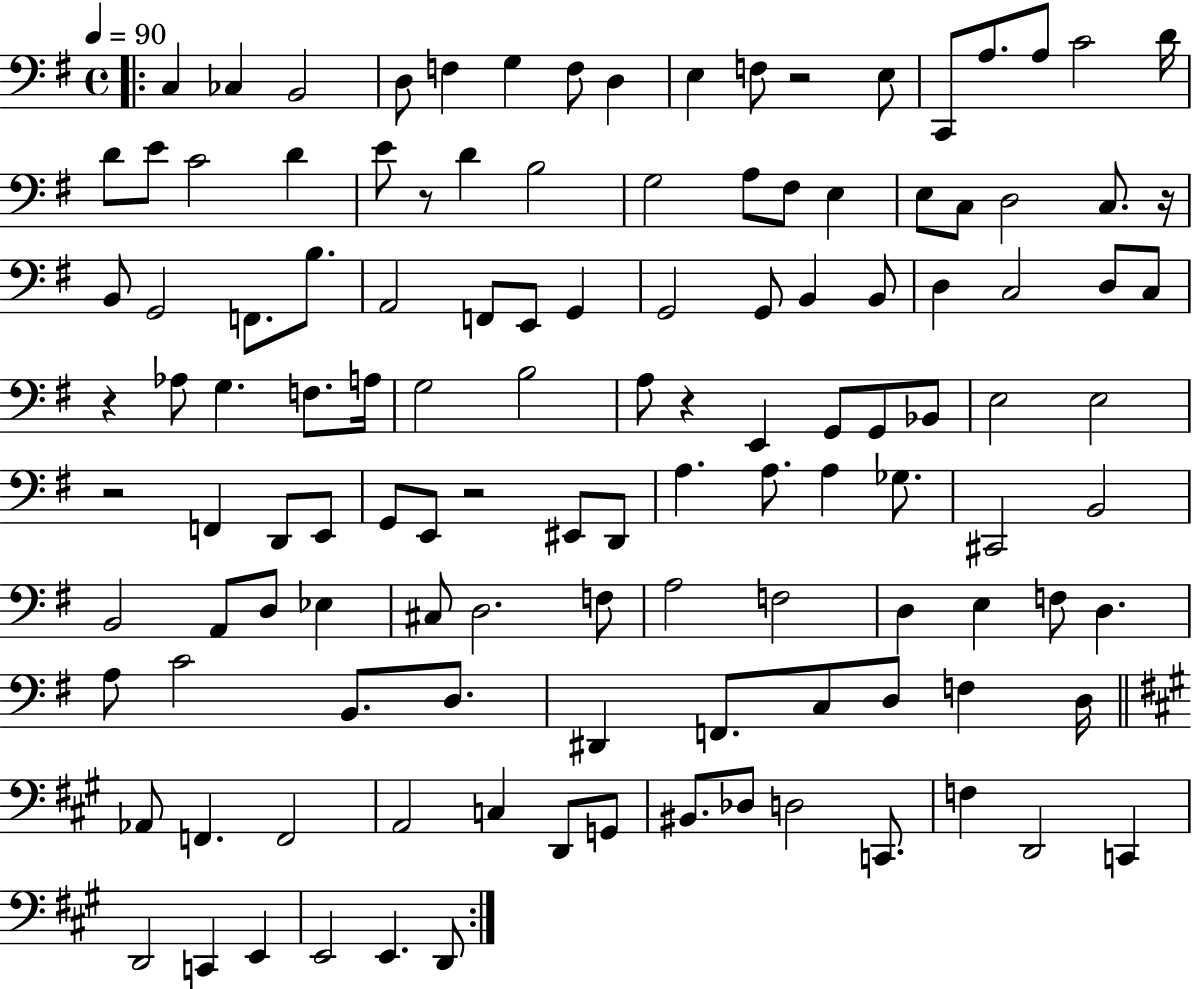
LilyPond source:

{
  \clef bass
  \time 4/4
  \defaultTimeSignature
  \key g \major
  \tempo 4 = 90
  \repeat volta 2 { \bar ".|:" c4 ces4 b,2 | d8 f4 g4 f8 d4 | e4 f8 r2 e8 | c,8 a8. a8 c'2 d'16 | \break d'8 e'8 c'2 d'4 | e'8 r8 d'4 b2 | g2 a8 fis8 e4 | e8 c8 d2 c8. r16 | \break b,8 g,2 f,8. b8. | a,2 f,8 e,8 g,4 | g,2 g,8 b,4 b,8 | d4 c2 d8 c8 | \break r4 aes8 g4. f8. a16 | g2 b2 | a8 r4 e,4 g,8 g,8 bes,8 | e2 e2 | \break r2 f,4 d,8 e,8 | g,8 e,8 r2 eis,8 d,8 | a4. a8. a4 ges8. | cis,2 b,2 | \break b,2 a,8 d8 ees4 | cis8 d2. f8 | a2 f2 | d4 e4 f8 d4. | \break a8 c'2 b,8. d8. | dis,4 f,8. c8 d8 f4 d16 | \bar "||" \break \key a \major aes,8 f,4. f,2 | a,2 c4 d,8 g,8 | bis,8. des8 d2 c,8. | f4 d,2 c,4 | \break d,2 c,4 e,4 | e,2 e,4. d,8 | }
}